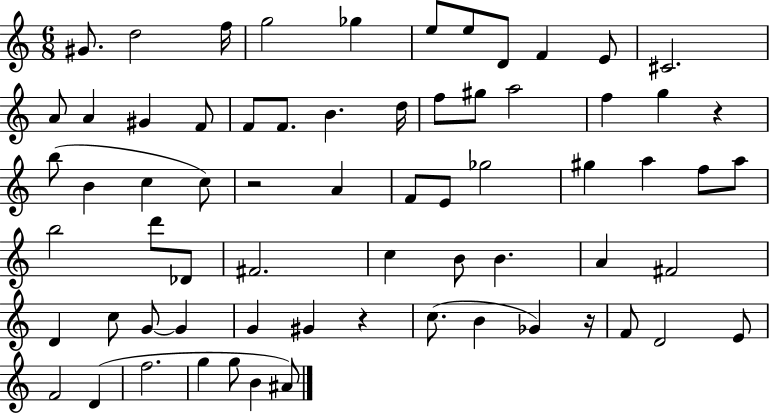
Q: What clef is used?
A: treble